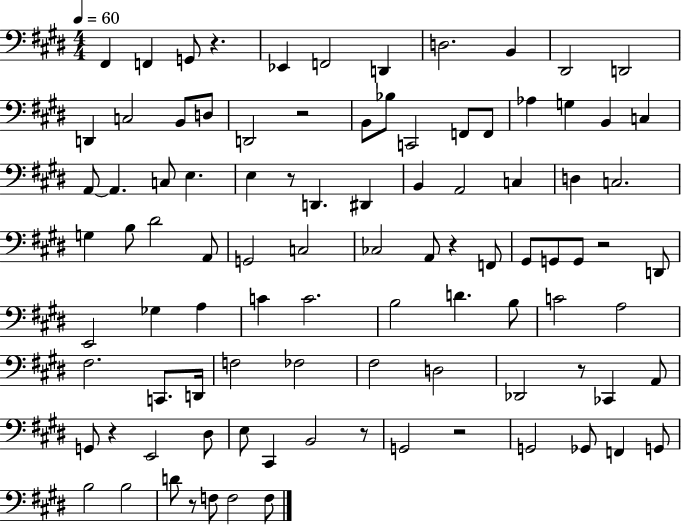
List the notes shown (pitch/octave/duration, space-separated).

F#2/q F2/q G2/e R/q. Eb2/q F2/h D2/q D3/h. B2/q D#2/h D2/h D2/q C3/h B2/e D3/e D2/h R/h B2/e Bb3/e C2/h F2/e F2/e Ab3/q G3/q B2/q C3/q A2/e A2/q. C3/e E3/q. E3/q R/e D2/q. D#2/q B2/q A2/h C3/q D3/q C3/h. G3/q B3/e D#4/h A2/e G2/h C3/h Cb3/h A2/e R/q F2/e G#2/e G2/e G2/e R/h D2/e E2/h Gb3/q A3/q C4/q C4/h. B3/h D4/q. B3/e C4/h A3/h F#3/h. C2/e. D2/s F3/h Fb3/h F#3/h D3/h Db2/h R/e Cb2/q A2/e G2/e R/q E2/h D#3/e E3/e C#2/q B2/h R/e G2/h R/h G2/h Gb2/e F2/q G2/e B3/h B3/h D4/e R/e F3/e F3/h F3/e